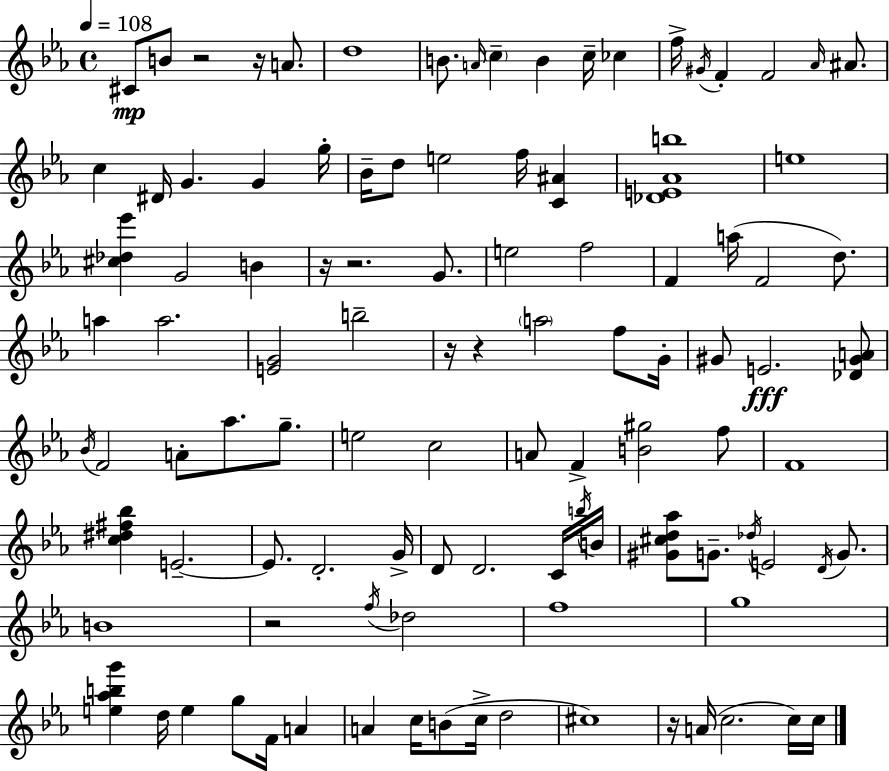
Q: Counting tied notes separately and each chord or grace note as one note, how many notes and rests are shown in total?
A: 105